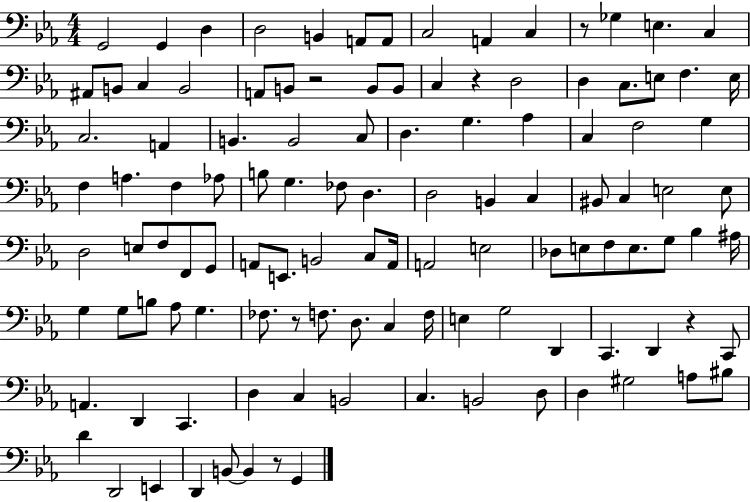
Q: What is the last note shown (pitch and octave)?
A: G2